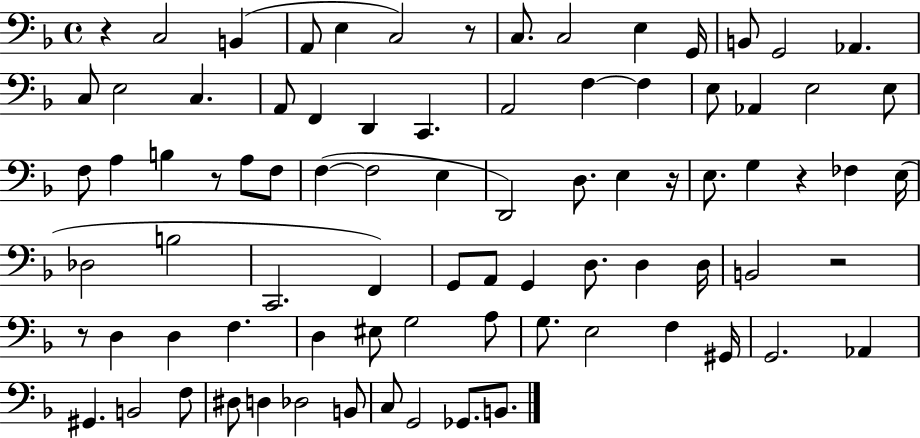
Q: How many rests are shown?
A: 7